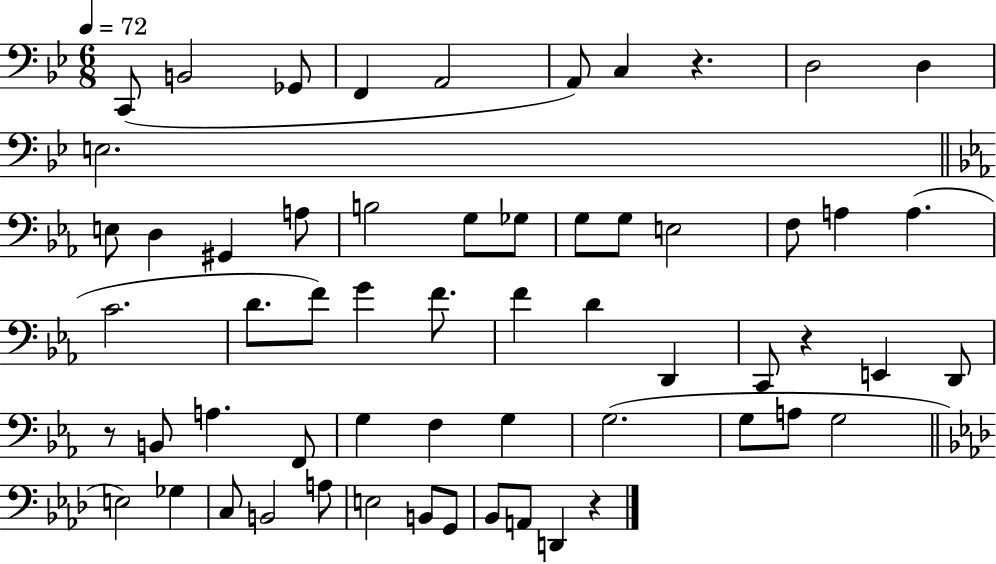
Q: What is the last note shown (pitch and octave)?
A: D2